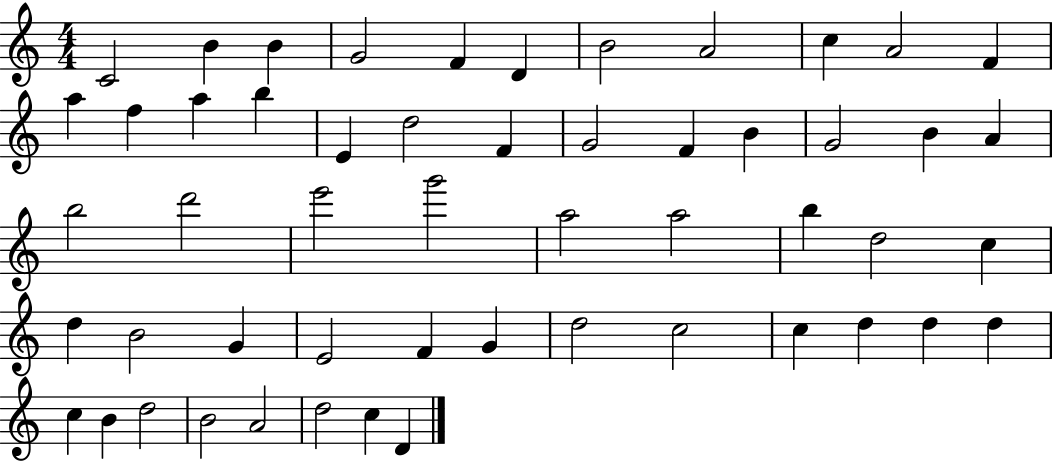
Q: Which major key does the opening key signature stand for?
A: C major